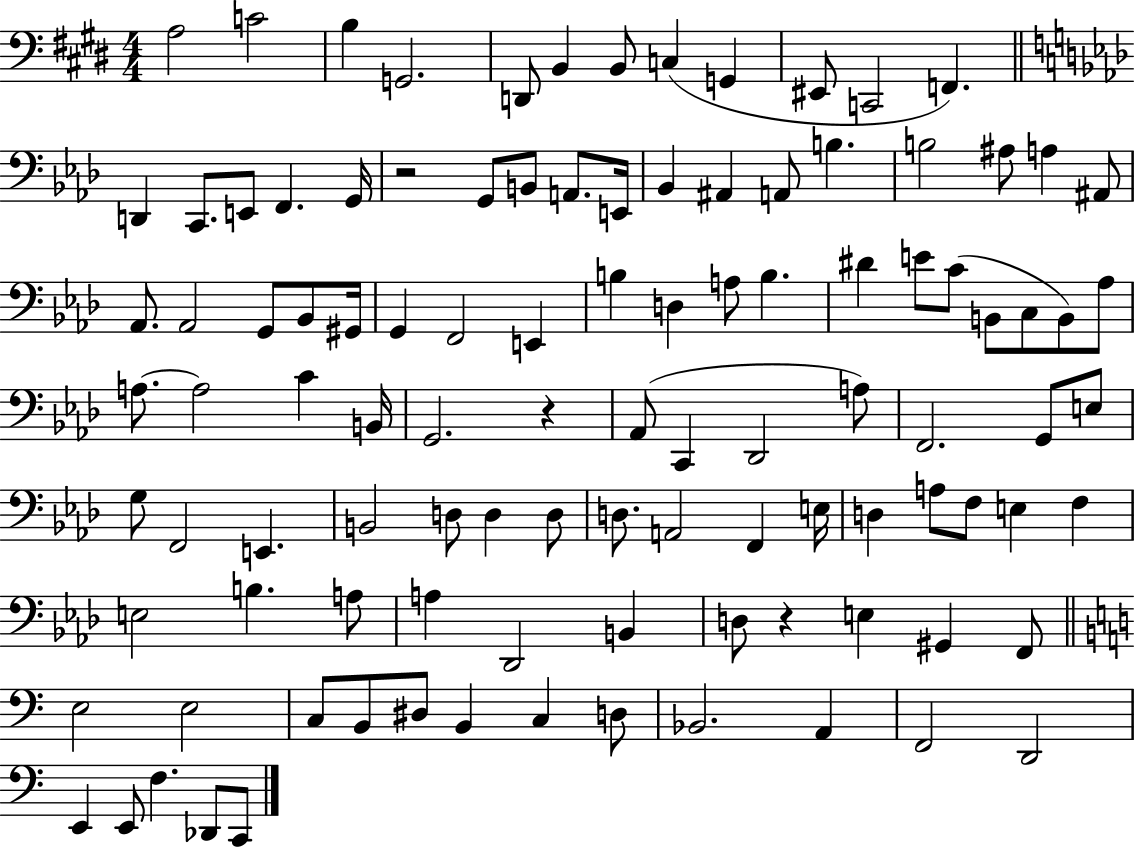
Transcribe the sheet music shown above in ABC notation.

X:1
T:
M:4/4
L:1/8
K:E clef=bass
A,4 =C4 | B,2 =G,,6 | =D,, B,,2 B,, (=C,2 =G,,2 | ^E,, =C,,4 =F,,3) ||
K:Fm clef=bass
=D,,2 C,,3/2 =E,, F,,3 G,,/2 | z4 G,, =B,, =A,,3/2 =E,,/2 | B,,2 ^A,,2 =A,, =B,3 | =B,4 ^A, =A,2 ^A,, |
A,,3/2 A,,4 G,, B,, ^G,,/2 | G,,2 F,,4 =E,,2 | =B,2 =D,2 =A, =B,3 | ^D2 =E (C =B,, C, =B,,) A, |
=A,3/2- =A,4 C2 =B,,/2 | G,,6 z2 | (A,, C,,2 D,,4 =A,) | F,,6 G,, =E, |
G, F,,4 =E,,3 | =B,,4 =D, =D,2 =D, | =D,3/2 =A,,4 F,,2 =E,/2 | =D,2 =A, F, =E,2 F,2 |
=E,4 =B,3 =A, | =A,2 D,,4 =B,,2 | =D, z2 =E,2 ^G,,2 F,, ||
K:Am clef=bass
E,4 E,4 | C, B,, ^D, B,,2 C,2 =D, | _B,,6 A,,2 | F,,4 D,,4 |
E,,2 E,, F,3 _D,, C,, |]